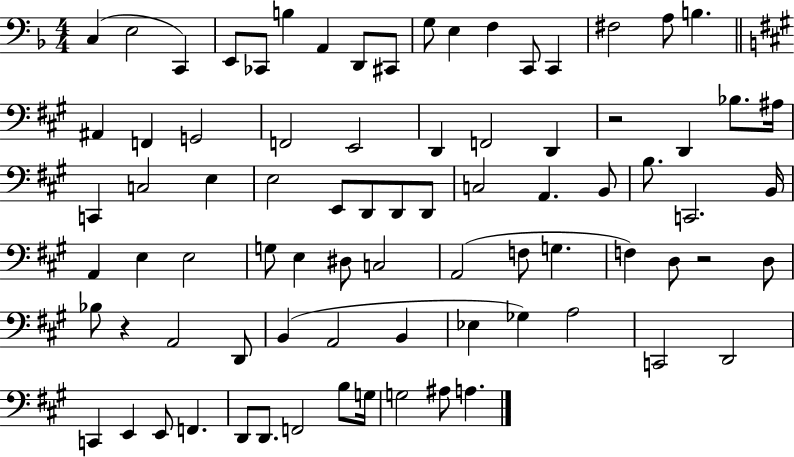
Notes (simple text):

C3/q E3/h C2/q E2/e Cb2/e B3/q A2/q D2/e C#2/e G3/e E3/q F3/q C2/e C2/q F#3/h A3/e B3/q. A#2/q F2/q G2/h F2/h E2/h D2/q F2/h D2/q R/h D2/q Bb3/e. A#3/s C2/q C3/h E3/q E3/h E2/e D2/e D2/e D2/e C3/h A2/q. B2/e B3/e. C2/h. B2/s A2/q E3/q E3/h G3/e E3/q D#3/e C3/h A2/h F3/e G3/q. F3/q D3/e R/h D3/e Bb3/e R/q A2/h D2/e B2/q A2/h B2/q Eb3/q Gb3/q A3/h C2/h D2/h C2/q E2/q E2/e F2/q. D2/e D2/e. F2/h B3/e G3/s G3/h A#3/e A3/q.